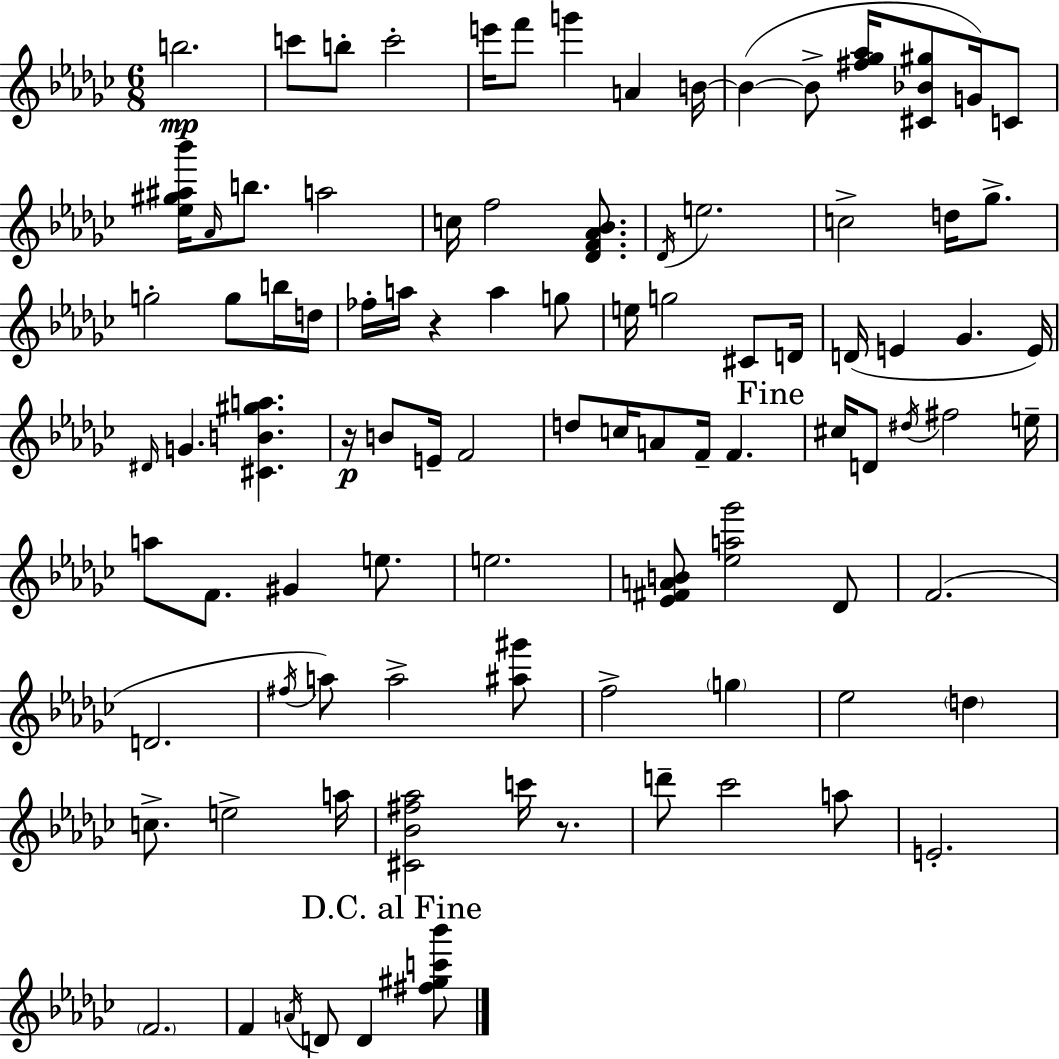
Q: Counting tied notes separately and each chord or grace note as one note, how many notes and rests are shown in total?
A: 95